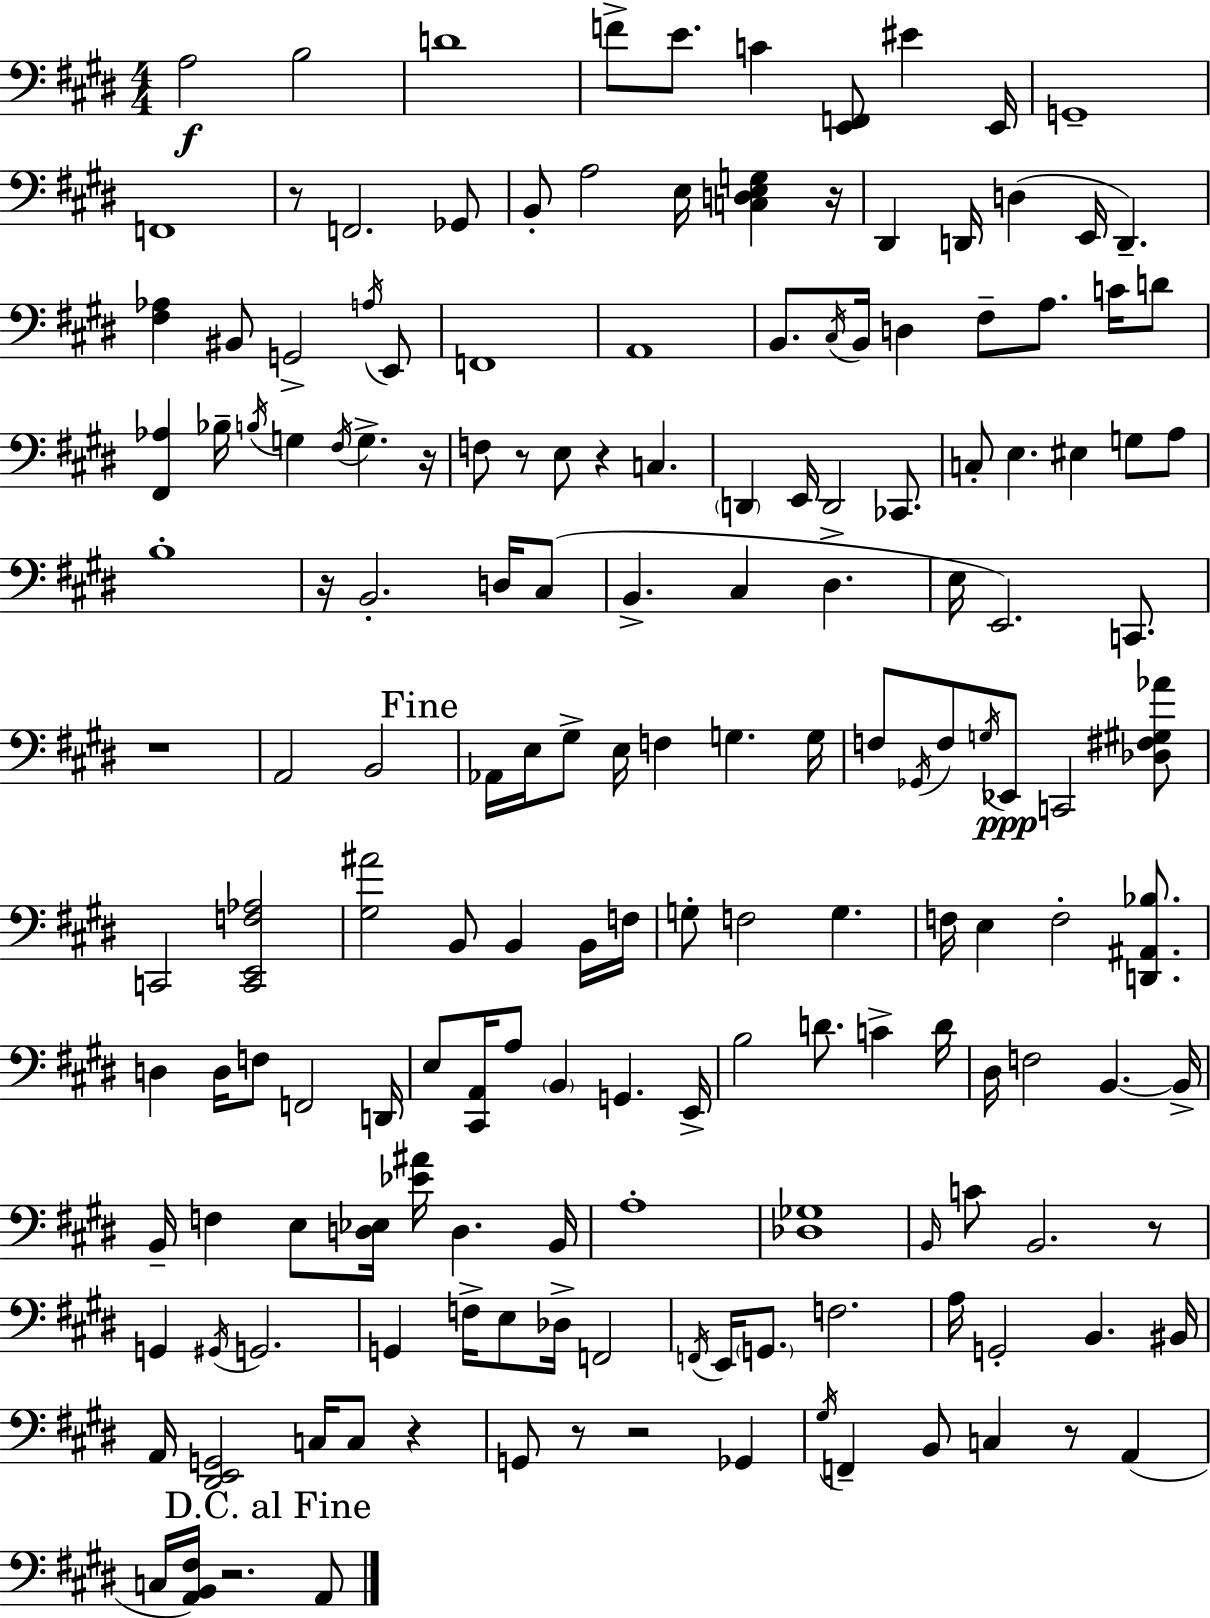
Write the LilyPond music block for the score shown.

{
  \clef bass
  \numericTimeSignature
  \time 4/4
  \key e \major
  a2\f b2 | d'1 | f'8-> e'8. c'4 <e, f,>8 eis'4 e,16 | g,1-- | \break f,1 | r8 f,2. ges,8 | b,8-. a2 e16 <c d e g>4 r16 | dis,4 d,16 d4( e,16 d,4.--) | \break <fis aes>4 bis,8 g,2-> \acciaccatura { a16 } e,8 | f,1 | a,1 | b,8. \acciaccatura { cis16 } b,16 d4 fis8-- a8. c'16 d'8 | \break <fis, aes>4 bes16-- \acciaccatura { b16 } g4 \acciaccatura { fis16 } g4.-> r16 | f8 r8 e8 r4 c4. | \parenthesize d,4 e,16 d,2 ces,8. | c8-. e4. eis4 g8 a8 | \break b1-. | r16 b,2.-. d16 cis8( | b,4.-> cis4 dis4.-> | e16 e,2.) c,8. | \break r1 | a,2 b,2 | \once \override Score.RehearsalMark.break-visibility = #begin-of-line-invisible \once \override Score.RehearsalMark.self-alignment-X = #RIGHT \mark "Fine" aes,16 e16 gis8-> e16 f4 g4. g16 | f8 \acciaccatura { ges,16 } f8 \acciaccatura { g16 }\ppp ees,8 c,2 <des fis gis aes'>8 | \break c,2 <c, e, f aes>2 | <gis ais'>2 b,8 b,4 b,16 f16 | g8-. f2 g4. | f16 e4 f2-. <d, ais, bes>8. | \break d4 d16 f8 f,2 d,16 | e8 <cis, a,>16 a8 \parenthesize b,4 g,4. e,16-> | b2 d'8. c'4-> d'16 | dis16 f2 b,4.~ b,16-> | \break b,16-- f4 e8 <d ees>16 <ees' ais'>16 d4. b,16 | a1-. | <des ges>1 | \grace { b,16 } c'8 b,2. r8 | \break g,4 \acciaccatura { gis,16 } g,2. | g,4 f16-> e8 des16-> f,2 | \acciaccatura { f,16 } e,16 \parenthesize g,8. f2. | a16 g,2-. b,4. bis,16 | \break a,16 <dis, e, g,>2 c16 c8 r4 | g,8 r8 r2 ges,4 | \acciaccatura { gis16 } f,4-- b,8 c4 r8 a,4( | c16 <a, b, fis>16) r2. a,8 | \break \once \override Score.RehearsalMark.break-visibility = #begin-of-line-invisible \once \override Score.RehearsalMark.self-alignment-X = #RIGHT \mark "D.C. al Fine" \bar "|."
}